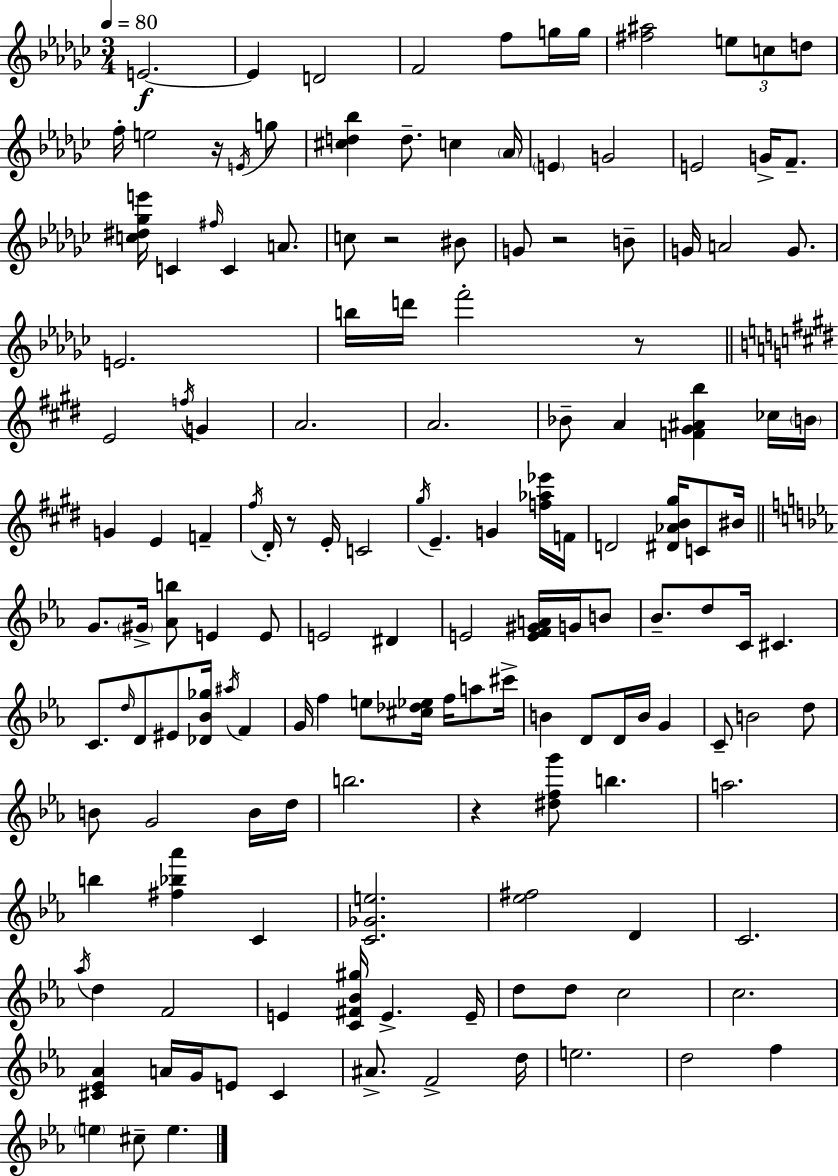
X:1
T:
M:3/4
L:1/8
Q:1/4=80
K:Ebm
!f!=E6- | =E2 =D4 | F4 f =g/2 =g/2 | [^f^a]4 (3=e =c =d |
.f/2 =e4 z/2 {/=E/2} =g | [^c=db]2 !tenuto!=d3/2 =c2 A/2 | =E2 =G4 | =E4 !accent!=G/2 !tenuto!F3/2 |
[=c^dg=e']/2 =C2 {^f/2} =C2 =A3/2 | =c z4 ^B | =G z4 !tenuto!=B | =G/2 =A4 =G3/2 |
=E6 | =b/2 =d'/2 .f'4 z ||
K:E
E4 {/=f/2} =G2 | A6 | A6 | !tenuto!_B A2 [=FG^A=b]2 _c/2 =B/2 |
=G2 E2 !tenuto!=F2 | {/f/2} .D/2 z .E/2 =C4 | {/g/2} !tenuto!E3 =G2 [=f_a_e']/2 =F/2 | =D4 [^D_ABg]/2 =C ^B/2 ||
K:Eb
G3/2 !accent!^G/2 [A=b] =E2 =E | =E4 ^D2 | =E4 [=EF^G=A]/2 =G/2 =B | !tenuto!B3/2 d C/2 ^C3 |
C3/2 {d/2} D ^E [_DB_g]/2 {/^a/2} F2 | G/2 f2 =e [^c_d_e]/2 f/2 =a !accent!^c'/2 | =B2 D D/2 =B/2 G2 | !tenuto!C =B4 d |
=B G4 =B/2 d/2 | =b6 | z2 [^dfg'] =b3 | =a6 |
=b2 [^f_ba']2 C2 | [C_G=e]6 | [e^f]4 D2 | C6 |
{/a/2} d2 F4 | =E2 [C^FB^g]/2 !accent!=E3 !tenuto!=E/2 | d d c4 | c6 |
[^CEA]2 =A/2 G/2 =E ^C2 | !accent!^A3/2 !accent!F4 d/2 | =e6 | d4 f2 |
=e2 !tenuto!^c =e3 |]